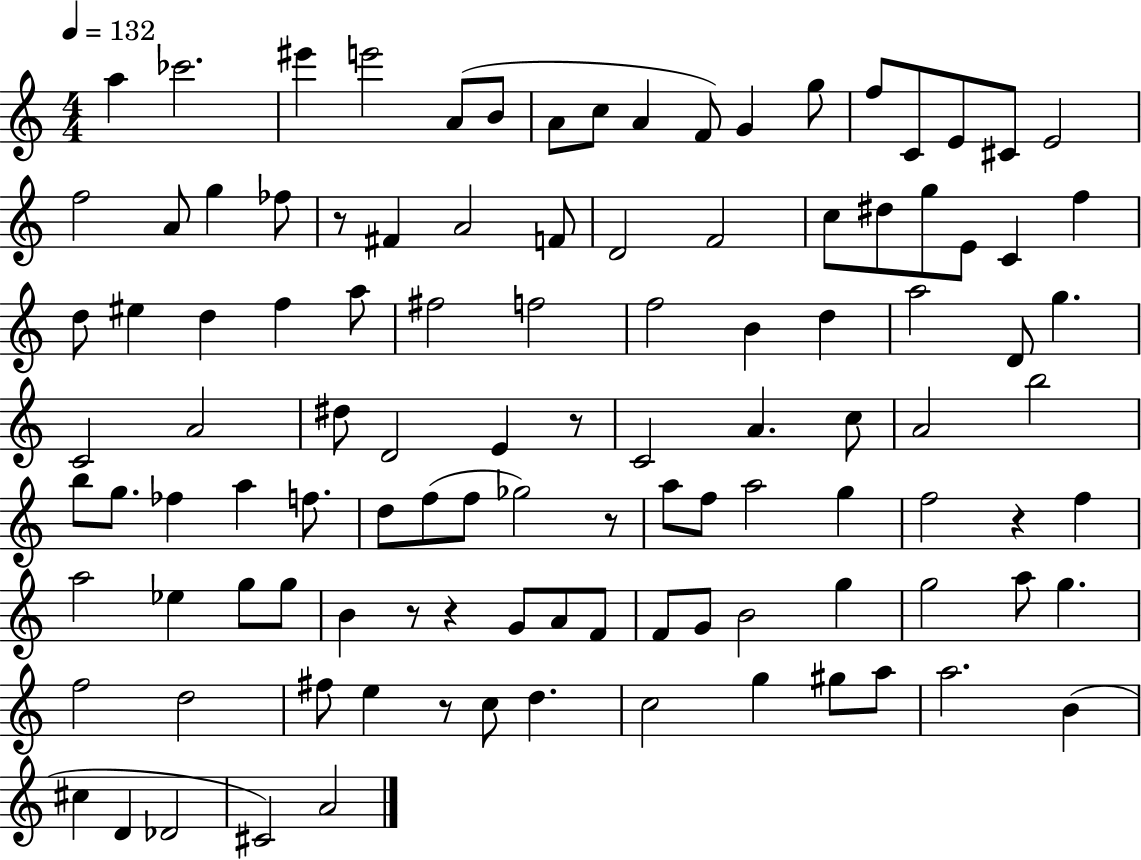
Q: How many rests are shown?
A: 7